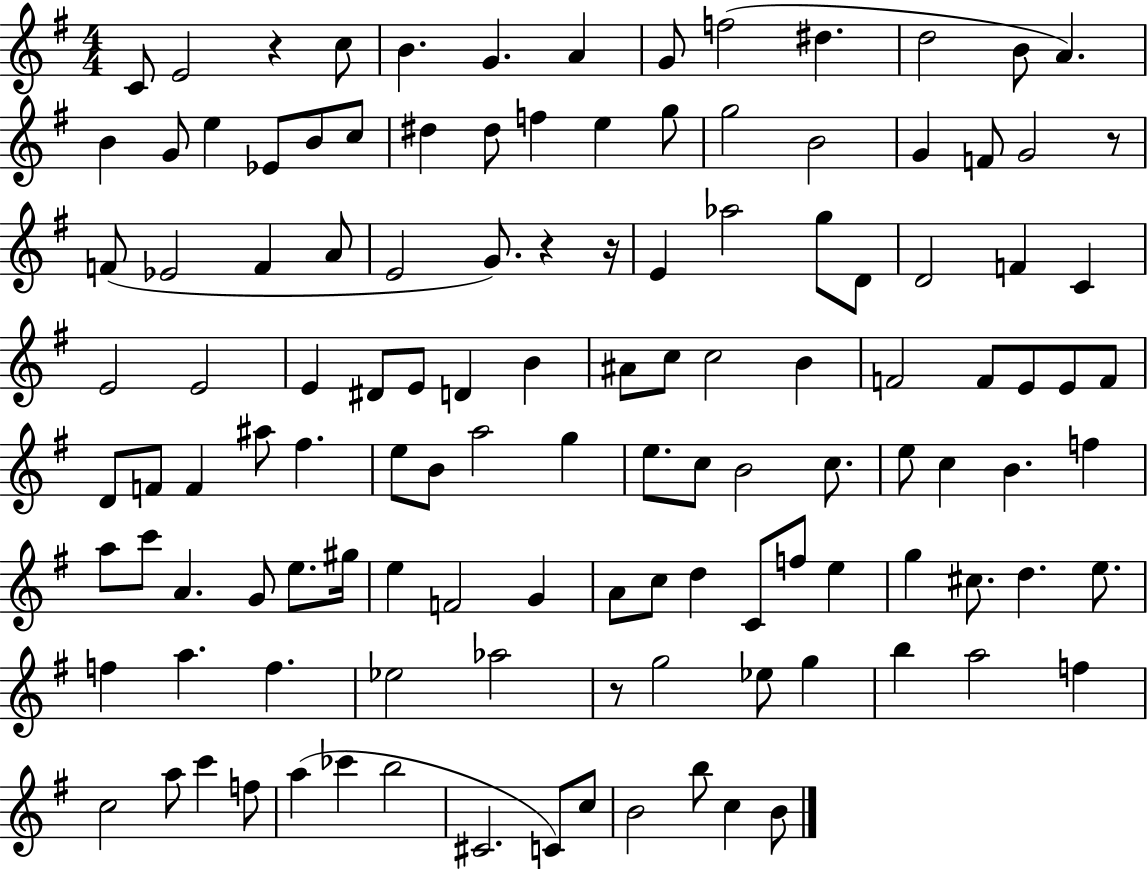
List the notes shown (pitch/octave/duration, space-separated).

C4/e E4/h R/q C5/e B4/q. G4/q. A4/q G4/e F5/h D#5/q. D5/h B4/e A4/q. B4/q G4/e E5/q Eb4/e B4/e C5/e D#5/q D#5/e F5/q E5/q G5/e G5/h B4/h G4/q F4/e G4/h R/e F4/e Eb4/h F4/q A4/e E4/h G4/e. R/q R/s E4/q Ab5/h G5/e D4/e D4/h F4/q C4/q E4/h E4/h E4/q D#4/e E4/e D4/q B4/q A#4/e C5/e C5/h B4/q F4/h F4/e E4/e E4/e F4/e D4/e F4/e F4/q A#5/e F#5/q. E5/e B4/e A5/h G5/q E5/e. C5/e B4/h C5/e. E5/e C5/q B4/q. F5/q A5/e C6/e A4/q. G4/e E5/e. G#5/s E5/q F4/h G4/q A4/e C5/e D5/q C4/e F5/e E5/q G5/q C#5/e. D5/q. E5/e. F5/q A5/q. F5/q. Eb5/h Ab5/h R/e G5/h Eb5/e G5/q B5/q A5/h F5/q C5/h A5/e C6/q F5/e A5/q Cb6/q B5/h C#4/h. C4/e C5/e B4/h B5/e C5/q B4/e